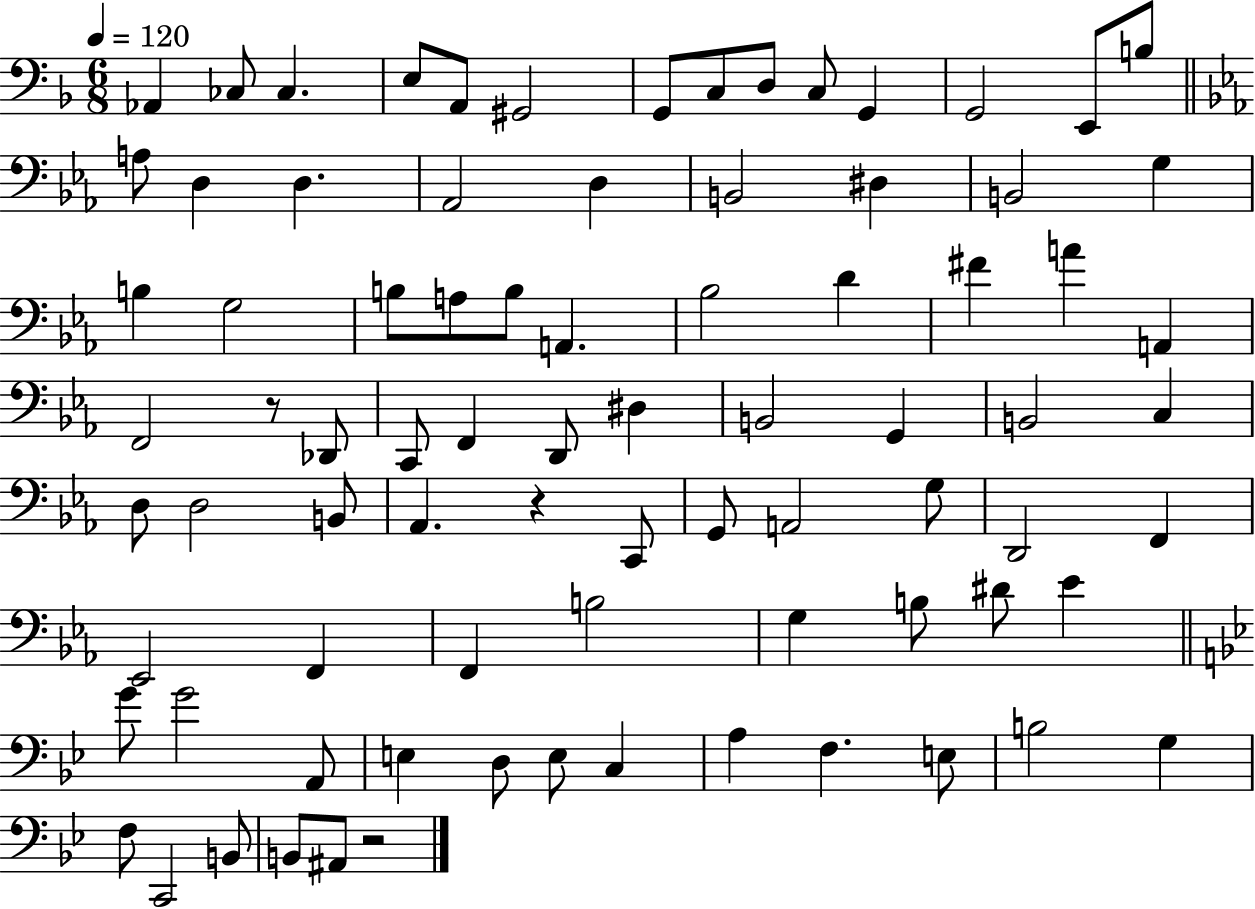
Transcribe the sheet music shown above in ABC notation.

X:1
T:
M:6/8
L:1/8
Q:1/4=120
K:F clef=bass
_A,,2 _C, _C,3 | E, A,, ^G,,4 | G,, C, D, C, G,,2 | G,,4 E,, =B, ||
K:Eb clef=bass
=A, D,2 D,3 | A,,4 D,2 | =B,,4 ^D,2 | =B,,4 G,2 |
=B,2 G,4 | =B, =A, =B, =A,,3 | B,4 D2 | ^F2 =A2 =A,,2 |
F,,4 z _D,, | C,, F,,2 D,, ^D,2 | =B,,4 G,,2 | =B,,4 C,2 |
D, D,4 =B,, | A,,3 z2 C,, | G,, =A,,4 G, | D,,4 F,,2 |
E,,4 F,,2 | F,,2 =B,4 | G,2 =B, ^D E2 ||
K:Gm clef=bass
G G4 A,, | =E,2 D, =E, C,2 | A,2 F,3 =E, | =B,4 G,2 |
F, C,,4 =B,, | =B,, ^A,, z4 |]